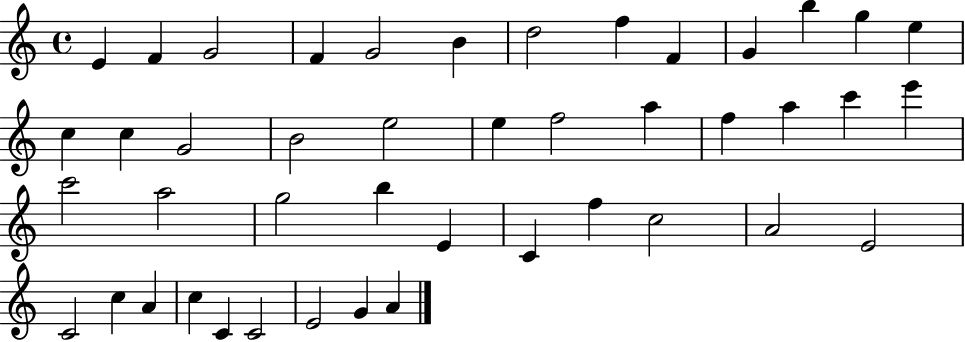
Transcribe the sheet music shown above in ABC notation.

X:1
T:
M:C
L:1/8
K:C
E2 F2 G4 | F2 G4 B2 | d4 f2 F2 | G2 b2 g2 e2 |
c2 c2 G4 | B4 e4 | e2 f4 a2 | f2 a2 c'2 e'2 |
c'4 a4 | g4 b2 E2 | C2 f2 c4 | A4 E4 |
C4 c2 A2 | c2 C2 C4 | E4 G2 A2 |]